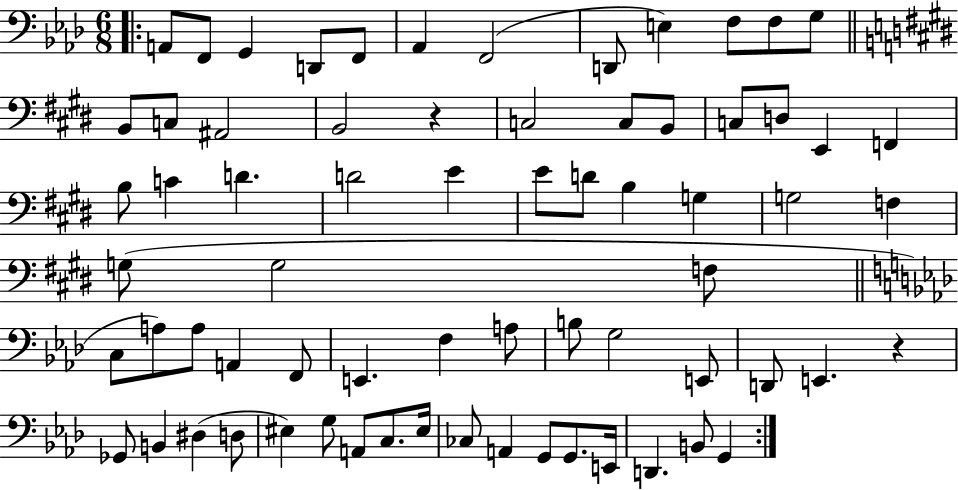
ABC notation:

X:1
T:
M:6/8
L:1/8
K:Ab clef=bass
|: =A,, F,, G,,2 =D,, F,, | A,,2 (F,,4 | =D,, =E,2) F, F, G, ||
K:E clef=bass
B,, =C, ^A,,4 | B,,4 z2 | =C,4 =C, B,, | =C, =D, E,,2 =F,,2 |
B, =C2 =D3 | =D4 E2 | E =D B,2 =G,2 | =G,4 =F,2 |
(=G, =G,4 =F, ||
K:Ab clef=bass
C, =A,) =A, =A,,2 F,, | =E,,3 F,2 =A, | =B, G,4 =E,, | =D,, =E,,3 z2 |
_G,, =B,,2 (^D,2 =D, | ^E,2) G, =A,, C,3/2 ^E,/2 | _C, =A,,2 G,, G,,3/2 =E,,/2 | =D,,3 =B,, G,,2 :|